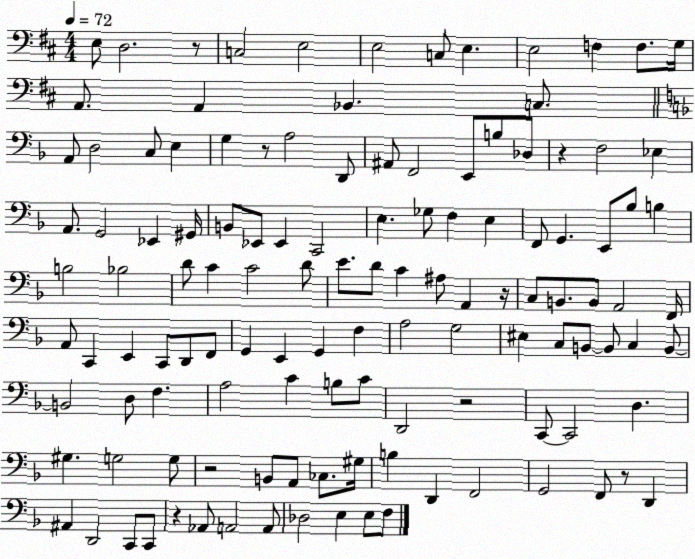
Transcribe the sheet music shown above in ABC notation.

X:1
T:
M:4/4
L:1/8
Q:1/4=72
K:D clef=bass
E, D,6 z | =C,4 E,4 | E,4 =C, E,3 | E,4 =F,2 =F,3/2 G,/2 |
A,,3/2 A,,2 _B,,3 =C,3/2 ||
K:F clef=bass
A,, D,4 C, E,2 | G,2 z A,4 D,, | ^A,, F,,4 E,, =B, _D, | z2 F,4 _E,2 |
A,,3/2 G,,4 _E,,2 ^G,,/2 | =B,, _E,, _E,,2 C,,4 | E,3 _G, F,2 E,2 | F,, G,,3 E,, B, =B,2 |
=B,4 _B,4 | D C2 C4 D | E3/2 D C2 ^A, =A,,2 z/2 | C, =B,,3/2 =B,, A,,4 F,,/2 |
A,, C,,2 E,,2 C,, D,, F,, | G,,2 E,,2 G,,2 F,2 | A,4 G,4 | ^E,2 C, =B,,- =B,, C,2 =B,,- |
=B,,4 D, F,3 | A,4 C2 =B, C | D,,4 z4 | C,,- C,,4 D,3 |
^G,3 =G,4 =G, | z4 =B,, A,, _C,3/2 ^G,/2 | =B,2 D,,2 F,,4 | G,,4 F,, z D,,2 |
^A,,2 D,,4 C,, C,, | z2 _A,, =A,,4 =A,, | _D,4 E,2 E, F, |]